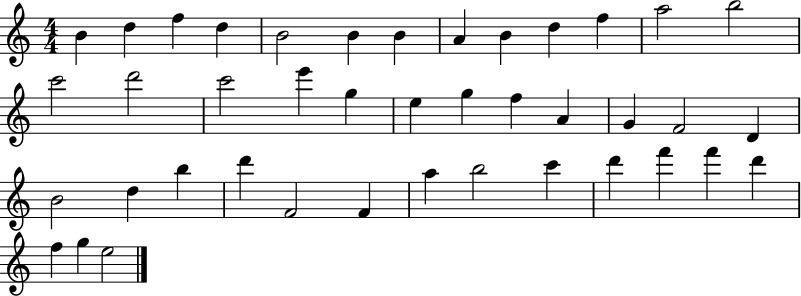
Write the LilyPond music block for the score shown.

{
  \clef treble
  \numericTimeSignature
  \time 4/4
  \key c \major
  b'4 d''4 f''4 d''4 | b'2 b'4 b'4 | a'4 b'4 d''4 f''4 | a''2 b''2 | \break c'''2 d'''2 | c'''2 e'''4 g''4 | e''4 g''4 f''4 a'4 | g'4 f'2 d'4 | \break b'2 d''4 b''4 | d'''4 f'2 f'4 | a''4 b''2 c'''4 | d'''4 f'''4 f'''4 d'''4 | \break f''4 g''4 e''2 | \bar "|."
}